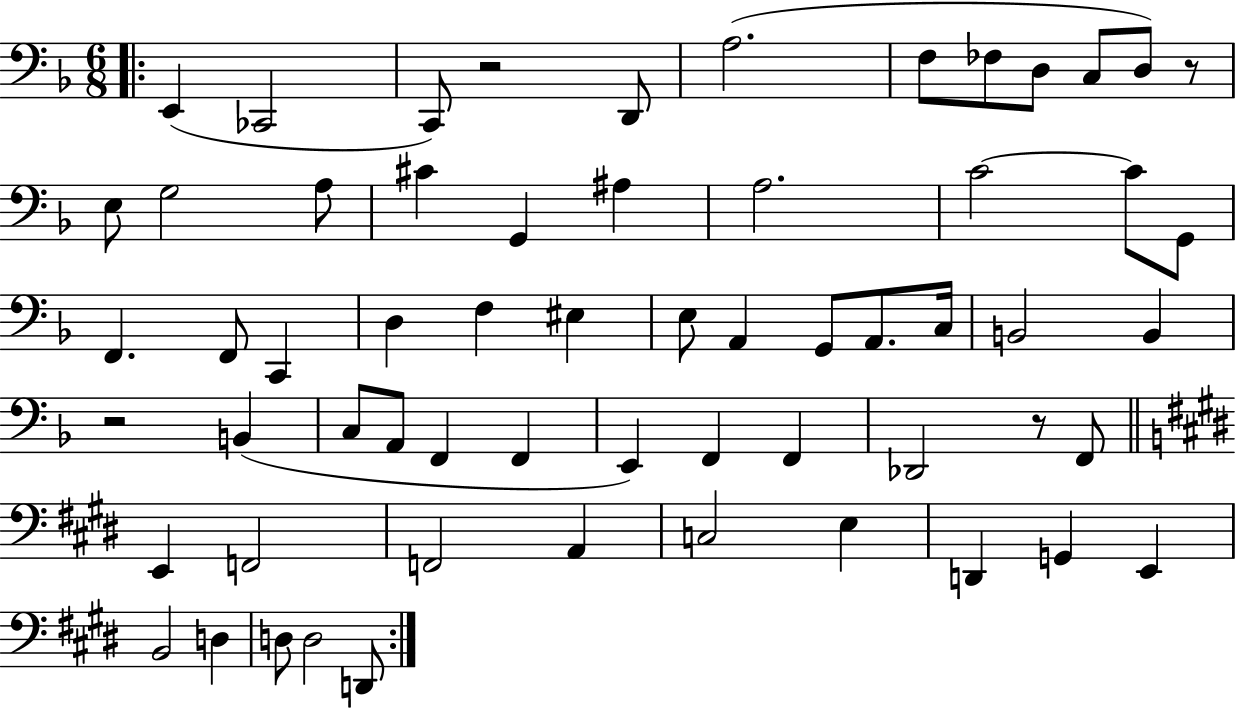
{
  \clef bass
  \numericTimeSignature
  \time 6/8
  \key f \major
  \repeat volta 2 { \bar ".|:" e,4( ces,2 | c,8) r2 d,8 | a2.( | f8 fes8 d8 c8 d8) r8 | \break e8 g2 a8 | cis'4 g,4 ais4 | a2. | c'2~ c'8 g,8 | \break f,4. f,8 c,4 | d4 f4 eis4 | e8 a,4 g,8 a,8. c16 | b,2 b,4 | \break r2 b,4( | c8 a,8 f,4 f,4 | e,4) f,4 f,4 | des,2 r8 f,8 | \break \bar "||" \break \key e \major e,4 f,2 | f,2 a,4 | c2 e4 | d,4 g,4 e,4 | \break b,2 d4 | d8 d2 d,8 | }
}